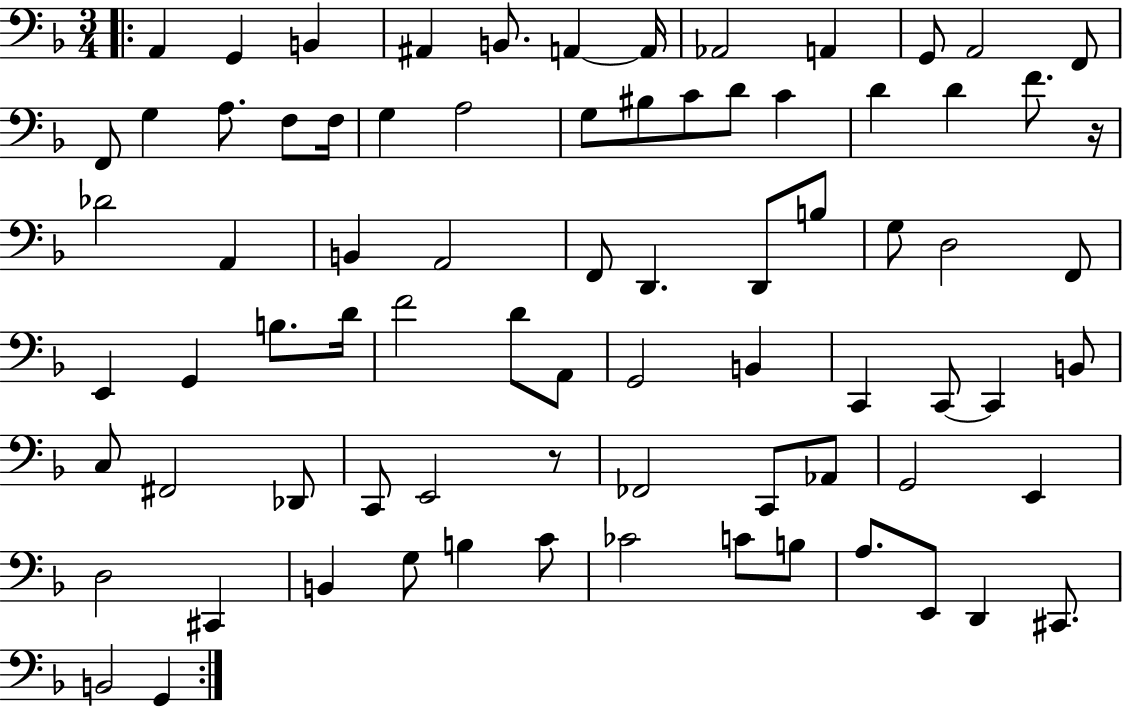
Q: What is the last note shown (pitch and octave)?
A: G2